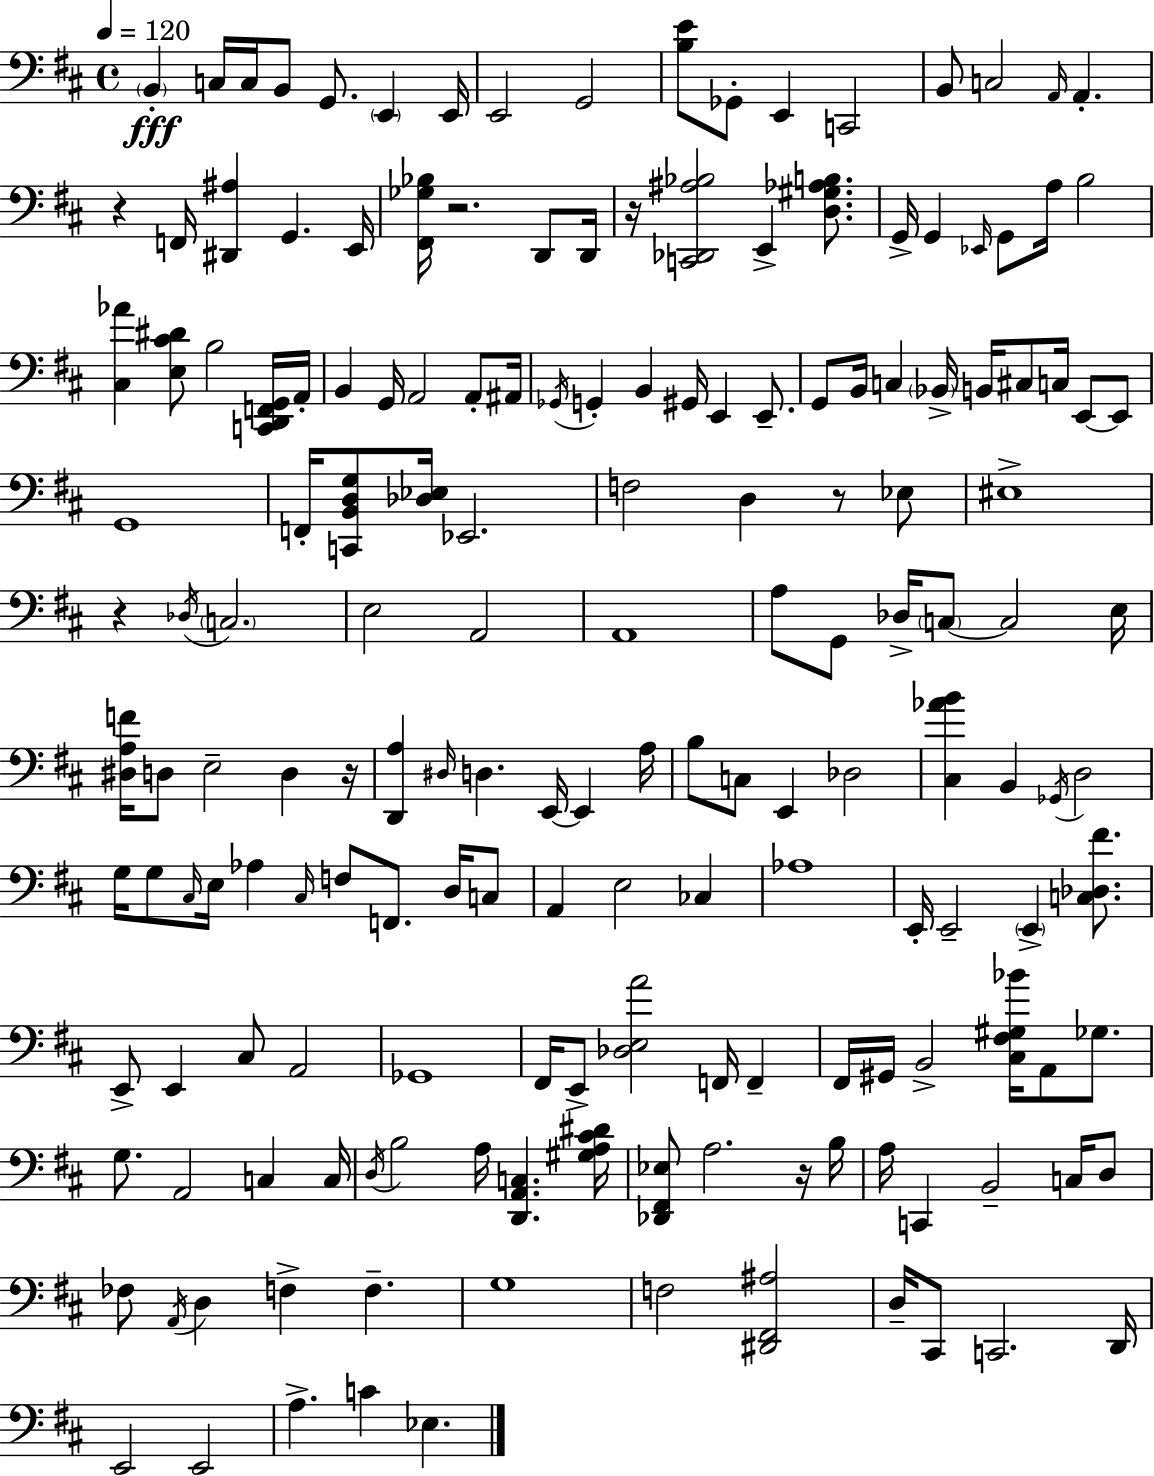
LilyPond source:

{
  \clef bass
  \time 4/4
  \defaultTimeSignature
  \key d \major
  \tempo 4 = 120
  \parenthesize b,4-.\fff c16 c16 b,8 g,8. \parenthesize e,4 e,16 | e,2 g,2 | <b e'>8 ges,8-. e,4 c,2 | b,8 c2 \grace { a,16 } a,4.-. | \break r4 f,16 <dis, ais>4 g,4. e,16 | <fis, ges bes>16 r2. d,8 d,16 | r16 <c, des, ais bes>2 e,4-> <d gis aes b>8. | g,16-> g,4 \grace { ees,16 } g,8 a16 b2 | \break <cis aes'>4 <e cis' dis'>8 b2 <c, d, f, g,>16 a,16-. | b,4 g,16 a,2 a,8-. ais,16 | \acciaccatura { ges,16 } g,4-. b,4 gis,16 e,4 e,8.-- | g,8 b,16 c4 \parenthesize bes,16-> b,16 cis8 c16 e,8~ e,8 | \break g,1 | f,16-. <c, b, d g>8 <des ees>16 ees,2. | f2 d4 r8 ees8 | eis1-> | \break r4 \acciaccatura { des16 } \parenthesize c2. | e2 a,2 | a,1 | a8 g,8 des16-> \parenthesize c8~ c2 e16 | \break <dis a f'>16 d8 e2-- d4 r16 | <d, a>4 \grace { dis16 } d4. e,16~ e,4 a16 | b8 c8 e,4 des2 | <cis aes' b'>4 b,4 \acciaccatura { ges,16 } d2 | \break g16 g8 \grace { cis16 } e16 aes4 \grace { cis16 } f8 f,8. d16 c8 | a,4 e2 ces4 | aes1 | e,16-. e,2-- \parenthesize e,4-> <c des fis'>8. | \break e,8-> e,4 cis8 a,2 | ges,1 | fis,16 e,8-> <des e a'>2 f,16 f,4-- | fis,16 gis,16 b,2-> <cis fis gis bes'>16 a,8 ges8. | \break g8. a,2 c4 c16 | \acciaccatura { d16 } b2 a16 <d, a, c>4. <gis a cis' dis'>16 | <des, fis, ees>8 a2. r16 b16 | a16 c,4 b,2-- c16 d8 | \break fes8 \acciaccatura { a,16 } d4 f4-> f4.-- | g1 | f2 <dis, fis, ais>2 | d16-- cis,8 c,2. d,16 | \break e,2 e,2 | a4.-> c'4 ees4. | \bar "|."
}